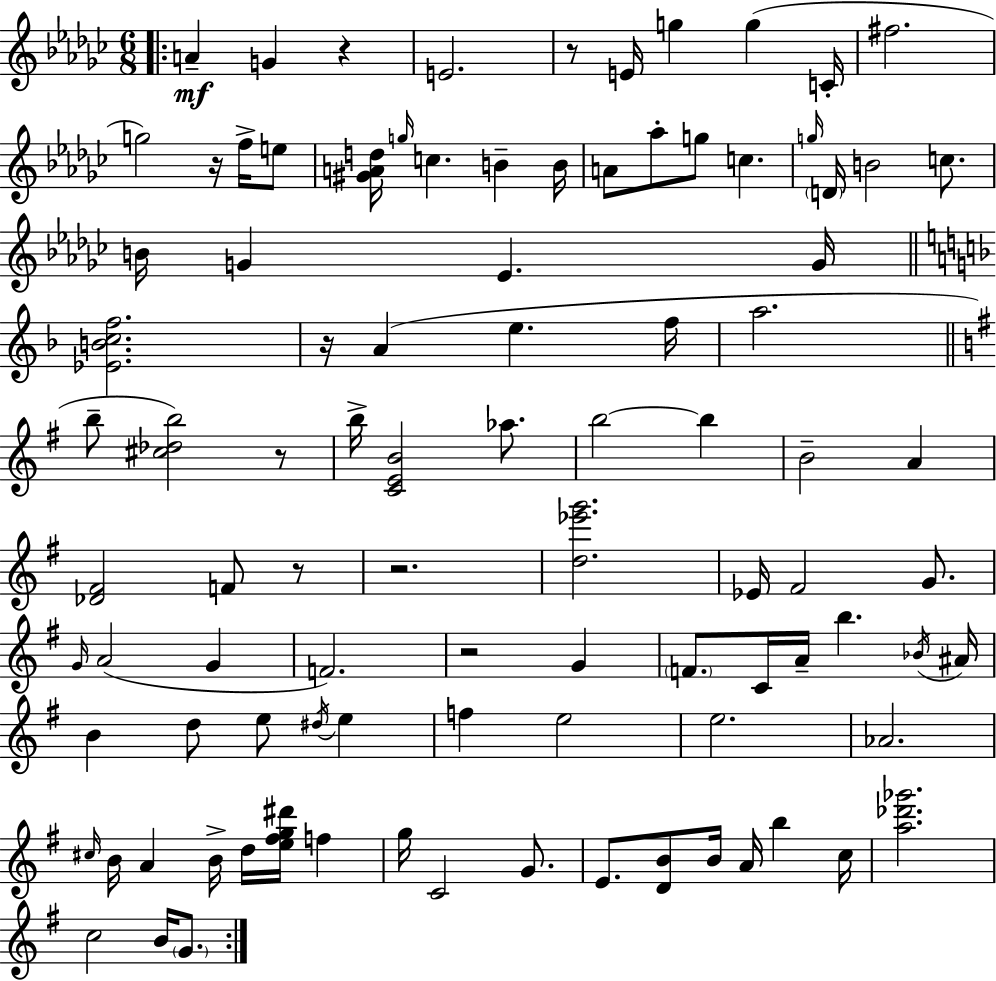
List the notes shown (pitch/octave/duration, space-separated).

A4/q G4/q R/q E4/h. R/e E4/s G5/q G5/q C4/s F#5/h. G5/h R/s F5/s E5/e [G#4,A4,D5]/s {G5/s} C5/q. B4/q B4/s A4/e Ab5/e G5/e C5/q. {G5/s} D4/s B4/h C5/e. B4/s G4/q Eb4/q. G4/s [Eb4,B4,C5,F5]/h. R/s A4/q E5/q. F5/s A5/h. B5/e [C#5,Db5,B5]/h R/e B5/s [C4,E4,B4]/h Ab5/e. B5/h B5/q B4/h A4/q [Db4,F#4]/h F4/e R/e R/h. [D5,Eb6,G6]/h. Eb4/s F#4/h G4/e. {G4/s} A4/h G4/q F4/h. R/h G4/q F4/e. C4/s A4/s B5/q. {Bb4/s} A#4/s B4/q D5/e E5/e {D#5/s} E5/q F5/q E5/h E5/h. Ab4/h. {C#5/s} B4/s A4/q B4/s D5/s [E5,F#5,G5,D#6]/s F5/q G5/s C4/h G4/e. E4/e. [D4,B4]/e B4/s A4/s B5/q C5/s [A5,Db6,Gb6]/h. C5/h B4/s G4/e.